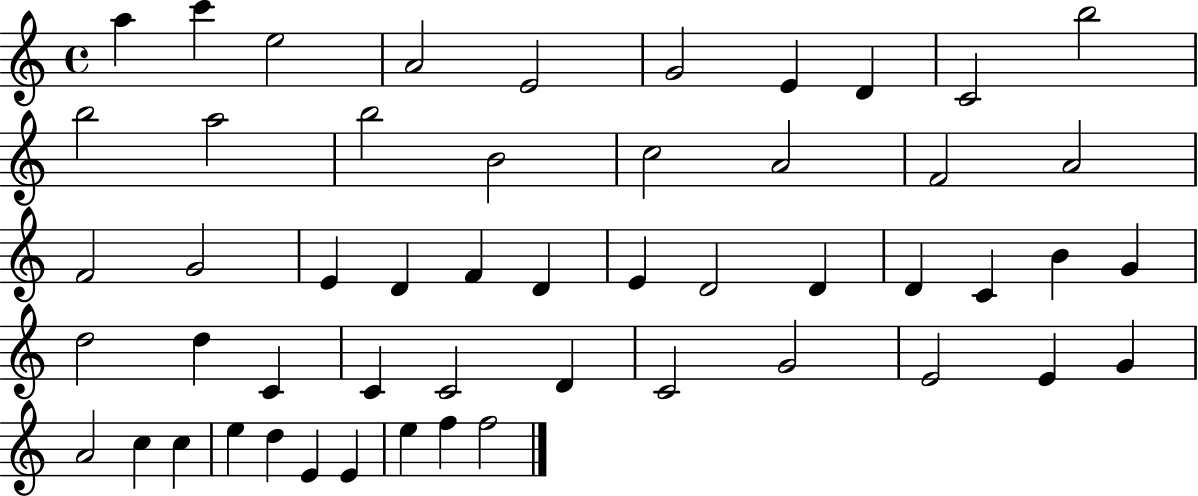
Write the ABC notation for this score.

X:1
T:
M:C
L:1/8
K:C
a2 c'2 e4 | A4 E4 | G4 E2 D2 | C4 b4 |
b4 a4 | b4 B4 | c4 A4 | F4 A4 |
F4 G4 | E2 D2 F2 D2 | E2 D4 D2 | D2 C2 B2 G2 |
d4 d2 C2 | C2 C4 D2 | C4 G4 | E4 E2 G2 |
A4 c2 c2 | e2 d2 E2 E2 | e2 f2 f4 |]